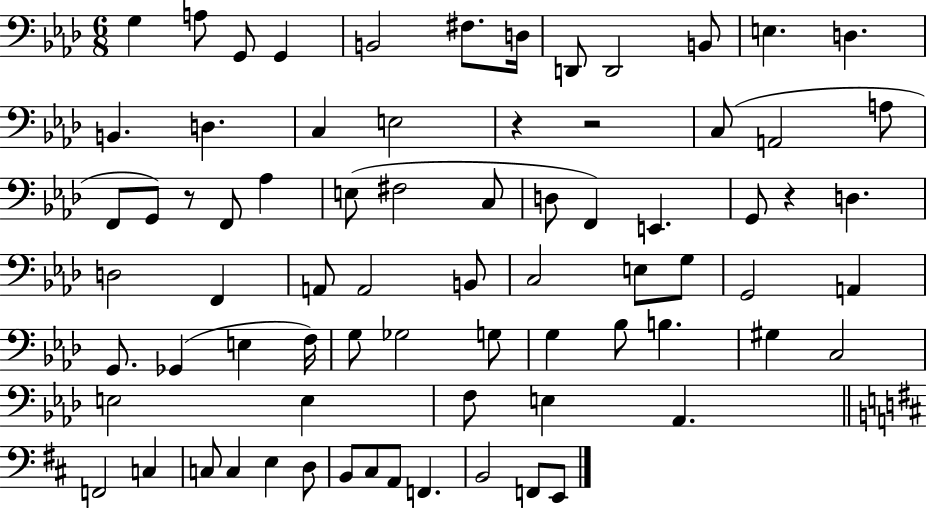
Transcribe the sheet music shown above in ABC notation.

X:1
T:
M:6/8
L:1/8
K:Ab clef=bass
G,2 =A, G,, G,,2 | =B,,4 ^F,3/2 =D,/2 | =D,, =D,,4 =B,, | =E,3 =D,3 |
=B,,3 =D,3 | C,2 =E,4 | z2 z4 | (C, =A,,4 =A, |
F,, G,,) z F,, A,2 | (=E, ^F,4 C, | =D, F,,2) =E,,3 | G,, z2 =D,3 |
=D,4 F,,2 | =A,, =A,,4 =B,, | C,4 =E, G, | G,,4 =A,,2 |
G,,3/2 (_G,,2 =E,2 F,/2) | G, _G,4 =G, | G,2 B, =B,3 | ^G,2 C,4 |
=E,4 =E,2 | F, =E,2 A,,3 ||
K:D clef=bass
=F,,4 =C,2 | =C, =C,2 E,2 D, | B,, C, A,, =F,,3 | B,,4 =F,, E,, |]